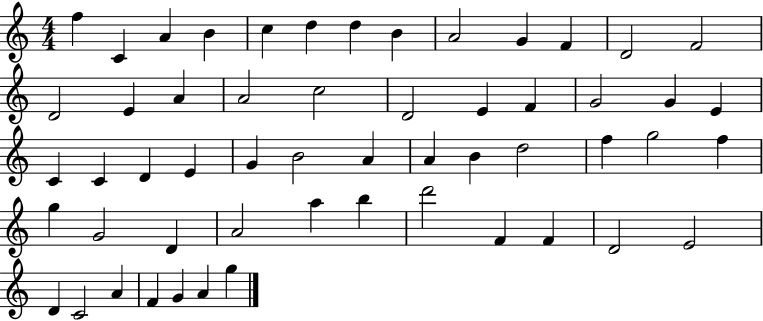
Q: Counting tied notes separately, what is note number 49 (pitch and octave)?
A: D4